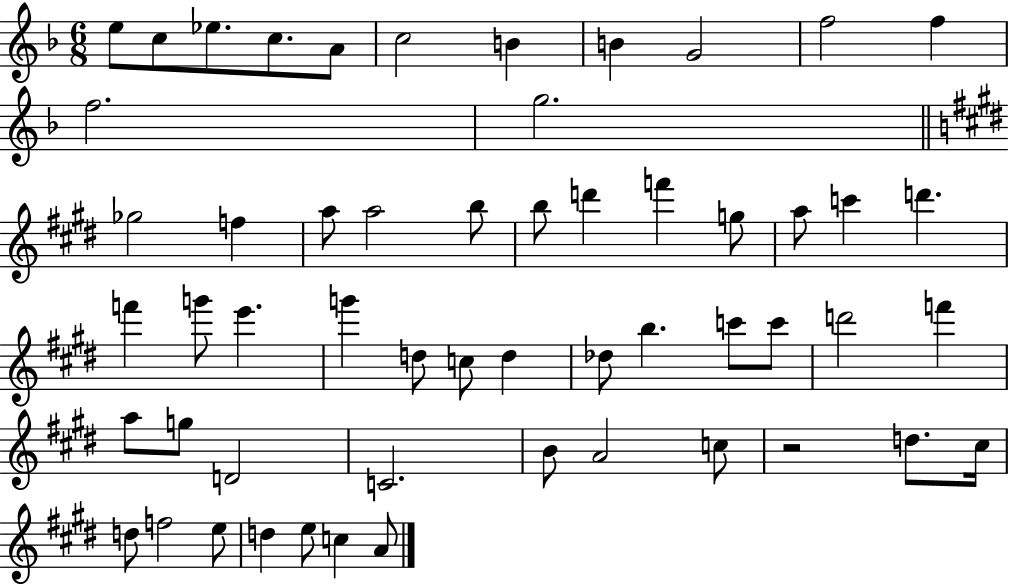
{
  \clef treble
  \numericTimeSignature
  \time 6/8
  \key f \major
  e''8 c''8 ees''8. c''8. a'8 | c''2 b'4 | b'4 g'2 | f''2 f''4 | \break f''2. | g''2. | \bar "||" \break \key e \major ges''2 f''4 | a''8 a''2 b''8 | b''8 d'''4 f'''4 g''8 | a''8 c'''4 d'''4. | \break f'''4 g'''8 e'''4. | g'''4 d''8 c''8 d''4 | des''8 b''4. c'''8 c'''8 | d'''2 f'''4 | \break a''8 g''8 d'2 | c'2. | b'8 a'2 c''8 | r2 d''8. cis''16 | \break d''8 f''2 e''8 | d''4 e''8 c''4 a'8 | \bar "|."
}